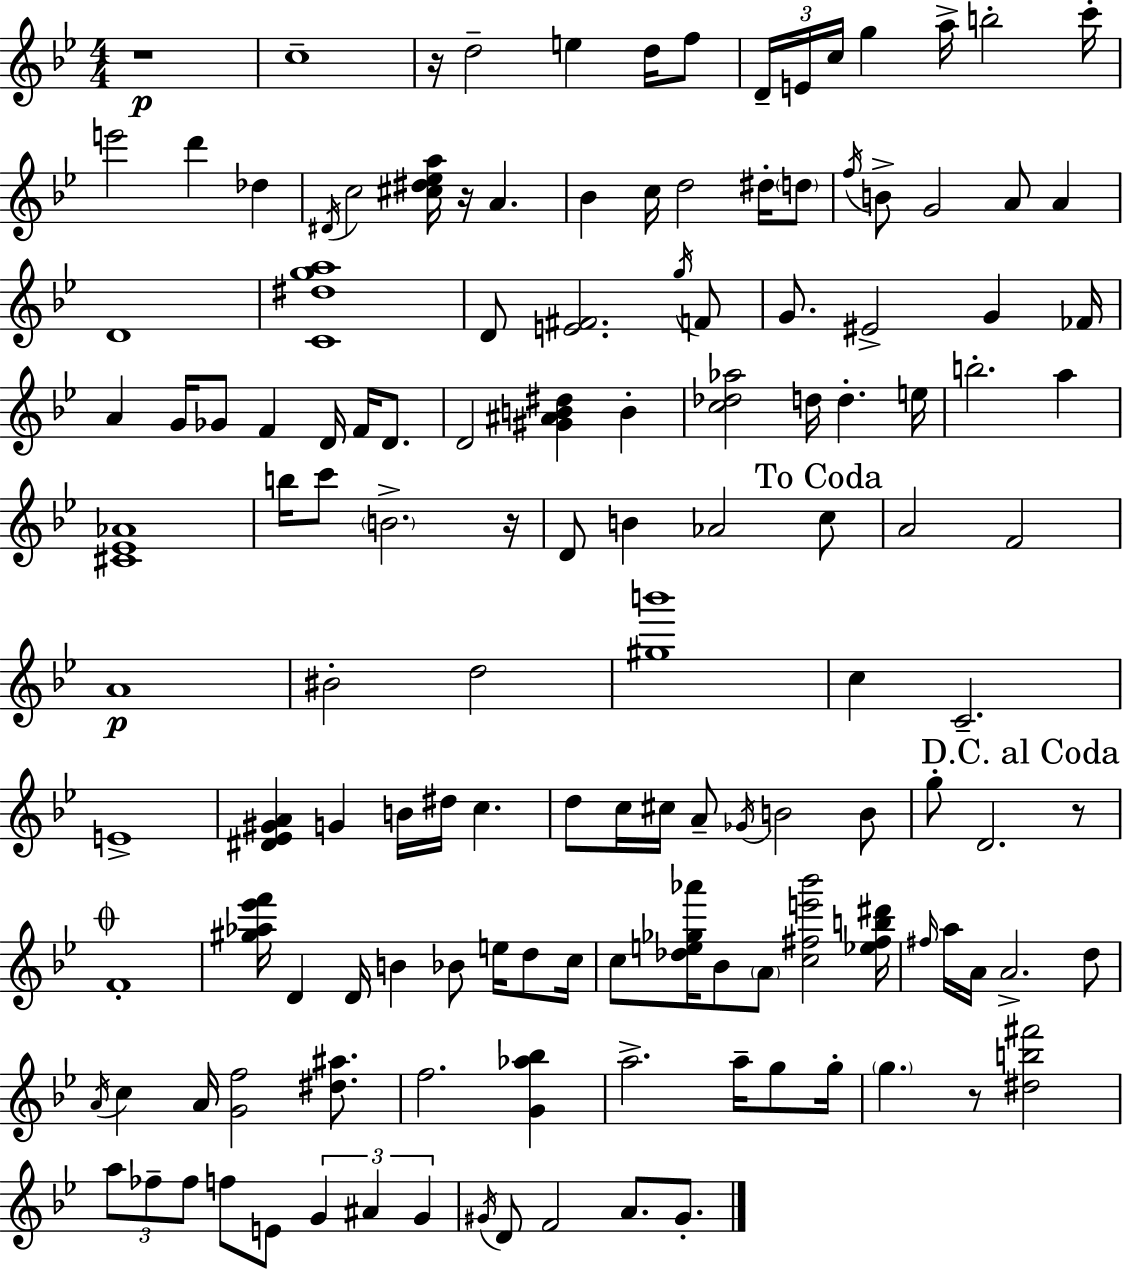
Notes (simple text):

R/w C5/w R/s D5/h E5/q D5/s F5/e 3(D4/s E4/s C5/s) G5/q A5/s B5/h C6/s E6/h D6/q Db5/q {D#4/s} C5/h [C#5,D#5,Eb5,A5]/s R/s A4/q. Bb4/q C5/s D5/h D#5/s D5/e {F5/s} B4/e G4/h A4/e A4/q D4/w [C4,D#5,G5,A5]/w D4/e [E4,F#4]/h. {G5/s} F4/e G4/e. E#4/h G4/q Fb4/s A4/q G4/s Gb4/e F4/q D4/s F4/s D4/e. D4/h [G#4,A#4,B4,D#5]/q B4/q [C5,Db5,Ab5]/h D5/s D5/q. E5/s B5/h. A5/q [C#4,Eb4,Ab4]/w B5/s C6/e B4/h. R/s D4/e B4/q Ab4/h C5/e A4/h F4/h A4/w B#4/h D5/h [G#5,B6]/w C5/q C4/h. E4/w [D#4,Eb4,G#4,A4]/q G4/q B4/s D#5/s C5/q. D5/e C5/s C#5/s A4/e {Gb4/s} B4/h B4/e G5/e D4/h. R/e F4/w [G#5,Ab5,Eb6,F6]/s D4/q D4/s B4/q Bb4/e E5/s D5/e C5/s C5/e [Db5,E5,Gb5,Ab6]/s Bb4/e A4/e [C5,F#5,E6,Bb6]/h [Eb5,F#5,B5,D#6]/s {F#5/s} A5/s A4/s A4/h. D5/e {A4/s} C5/q A4/s [G4,F5]/h [D#5,A#5]/e. F5/h. [G4,Ab5,Bb5]/q A5/h. A5/s G5/e G5/s G5/q. R/e [D#5,B5,F#6]/h 3(A5/e Fb5/e Fb5/e) F5/e E4/e 3(G4/q A#4/q G4/q) {G#4/s} D4/e F4/h A4/e. G#4/e.